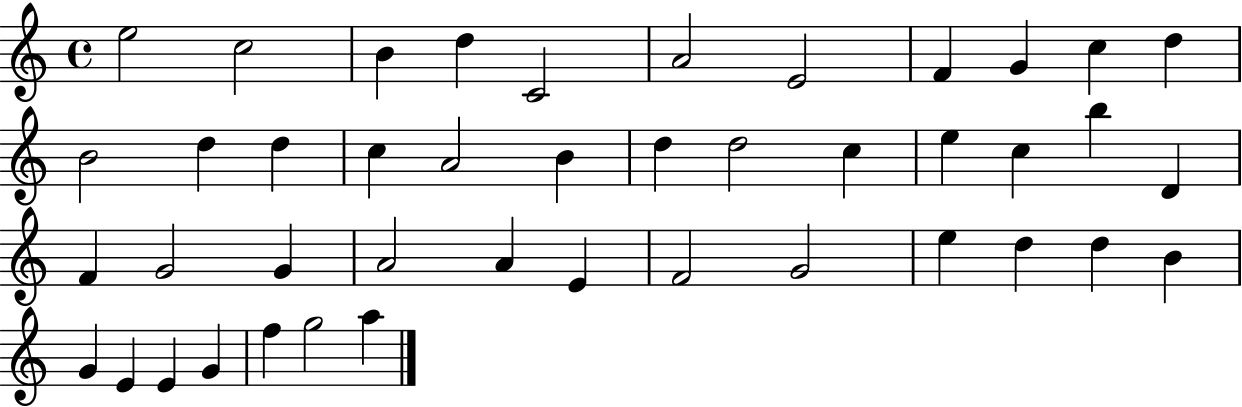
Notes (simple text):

E5/h C5/h B4/q D5/q C4/h A4/h E4/h F4/q G4/q C5/q D5/q B4/h D5/q D5/q C5/q A4/h B4/q D5/q D5/h C5/q E5/q C5/q B5/q D4/q F4/q G4/h G4/q A4/h A4/q E4/q F4/h G4/h E5/q D5/q D5/q B4/q G4/q E4/q E4/q G4/q F5/q G5/h A5/q